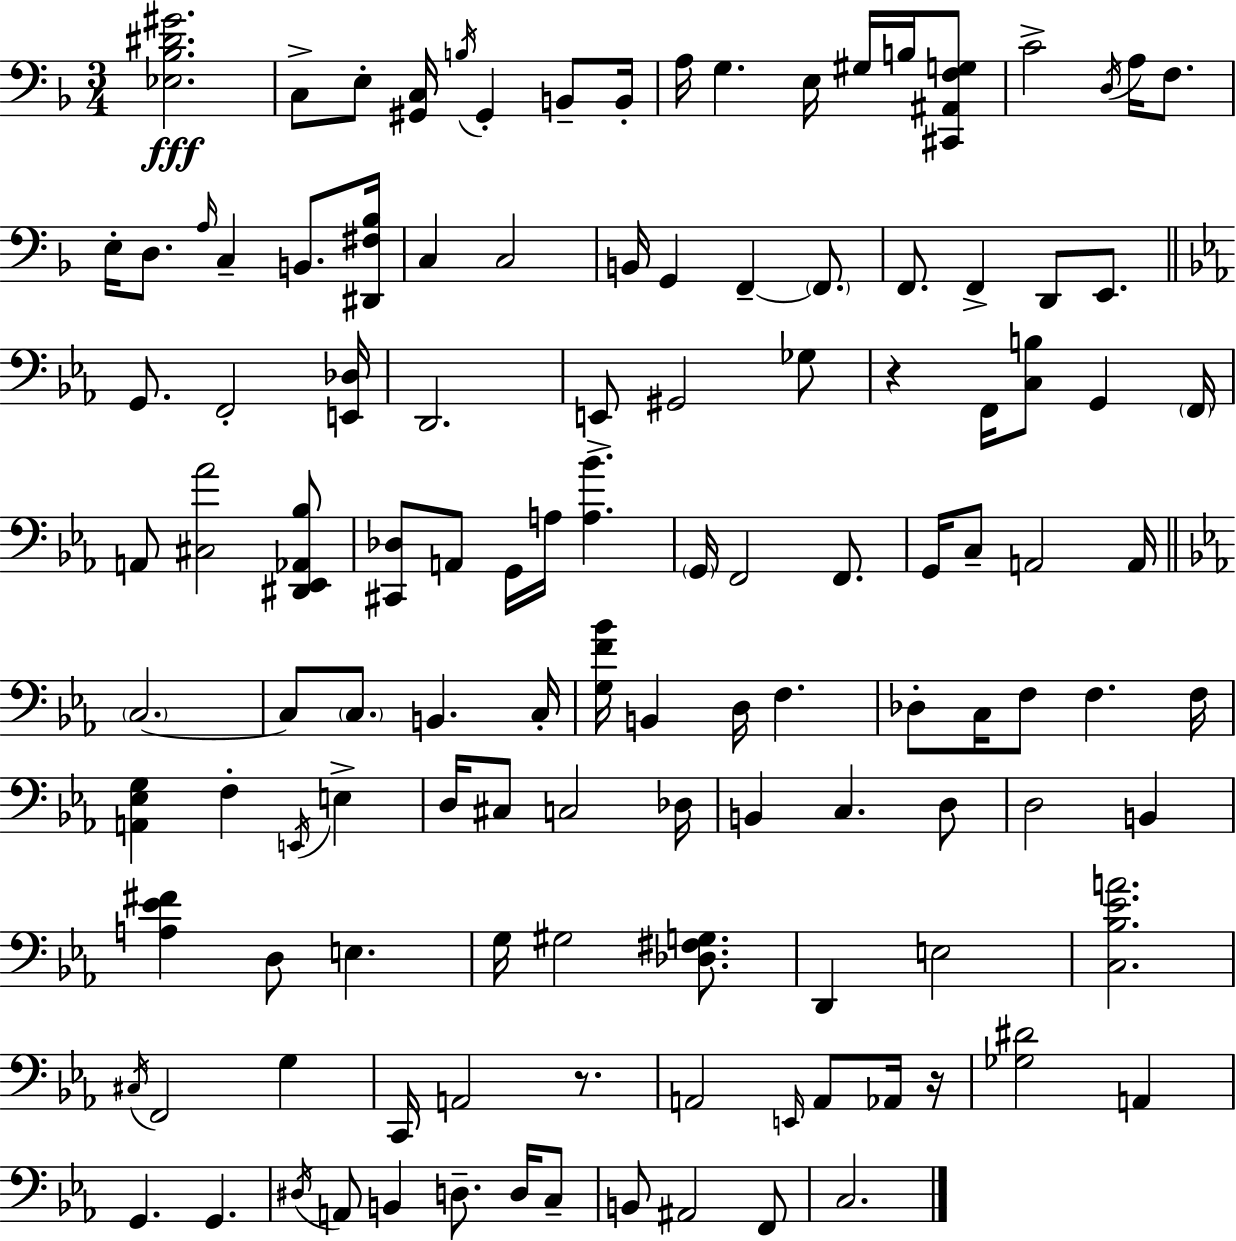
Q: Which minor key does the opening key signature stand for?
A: D minor